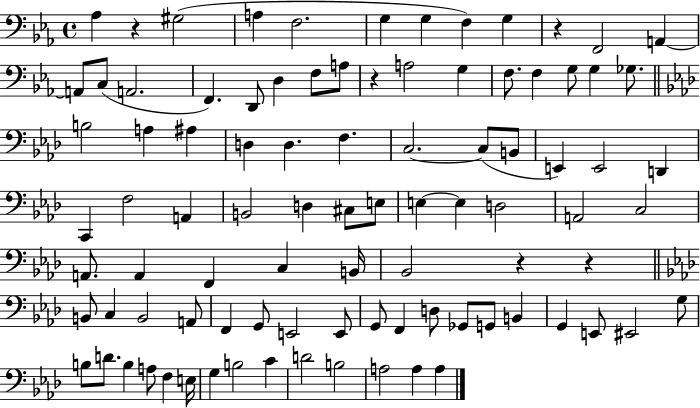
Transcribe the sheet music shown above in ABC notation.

X:1
T:
M:C
L:1/8
K:Eb clef=bass
A,2 z2 (^G,4 | =A,2 F,6 | G,2 G,2 F,2) G,2 | z2 F,,4 =A,,2- |
=A,, (C, =A,,6 | F,,3) D,, D,2 F, =A, | z2 =A,4 G,2 | F,3/2 F,2 G, G,2 _G,3/2 ||
K:Ab clef=bass
=B,4 =A,2 ^A,2 | =D,2 =D,3 F,3 | C,6- (C, =B,, | =E,,2) =E,,4 =D,,2 |
C,,2 F,4 =A,,2 | =B,,4 =D,2 ^C, =E, | =E,2- =E,2 =D,4 | =A,,4 C,4 |
=A,,3/2 =A,,2 F,,2 C,2 =B,,/2 | B,,4 z2 z2 ||
K:Ab clef=bass
=B,, C,2 =B,,4 =A,, | F,,2 G,, =E,,4 =E,, | G,, F,,2 =D, _G,, =G,, =B,,2 | G,,2 =E,, ^E,,4 G, |
=B, =D3/2 =B,2 =A, F,2 =E,/2 | G,2 =B,4 C2 | =D4 =B,4 | =A,4 =A,2 =A,2 |]